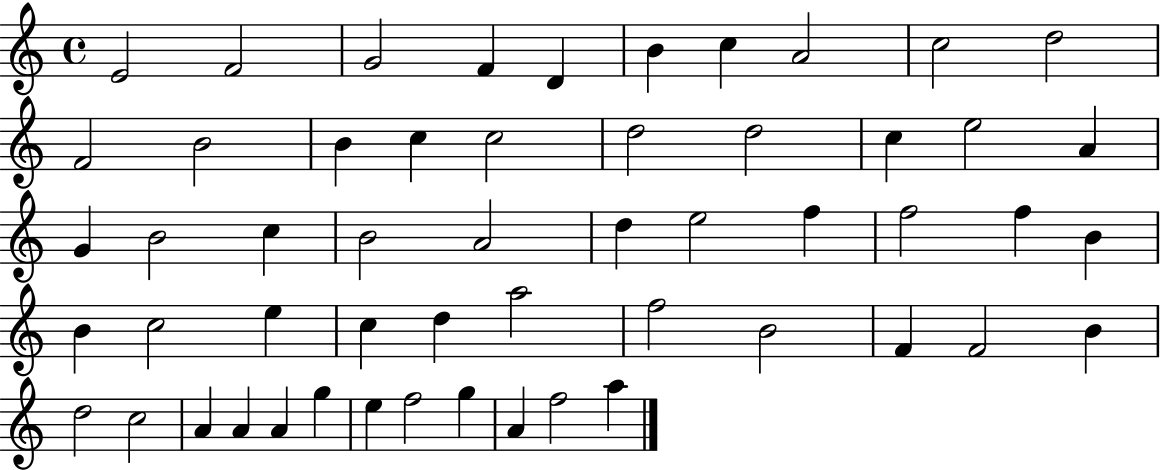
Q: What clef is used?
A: treble